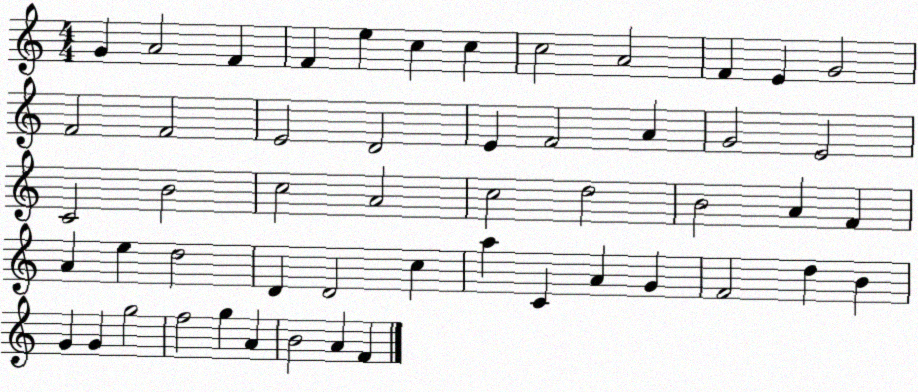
X:1
T:
M:4/4
L:1/8
K:C
G2 A4 F2 | F2 e2 c2 c2 | c4 A4 | F2 E2 G4 |
F4 F4 | E4 D4 | E2 F4 A2 | G4 E4 |
C4 B4 | c4 A4 | c4 d4 | B4 A2 F2 |
A2 e2 d4 | D2 D4 c2 | a2 C2 A2 G2 | F4 d2 B2 |
G2 G2 g4 | f4 g2 A2 | B4 A2 F2 |]